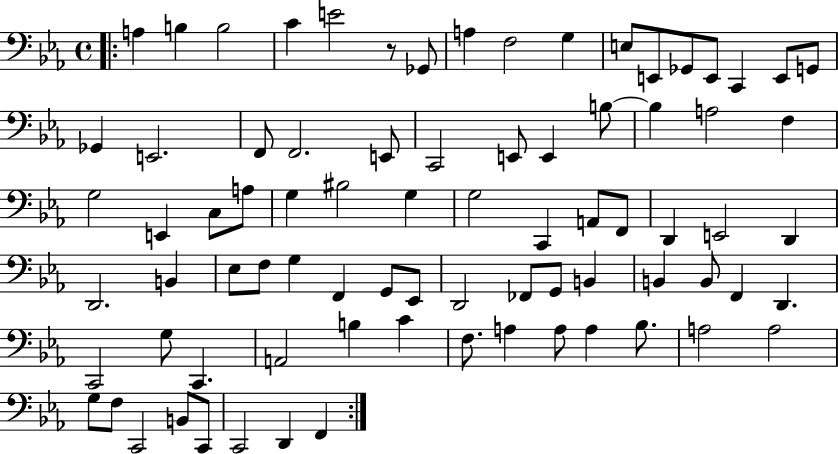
{
  \clef bass
  \time 4/4
  \defaultTimeSignature
  \key ees \major
  \repeat volta 2 { \bar ".|:" a4 b4 b2 | c'4 e'2 r8 ges,8 | a4 f2 g4 | e8 e,8 ges,8 e,8 c,4 e,8 g,8 | \break ges,4 e,2. | f,8 f,2. e,8 | c,2 e,8 e,4 b8~ | b4 a2 f4 | \break g2 e,4 c8 a8 | g4 bis2 g4 | g2 c,4 a,8 f,8 | d,4 e,2 d,4 | \break d,2. b,4 | ees8 f8 g4 f,4 g,8 ees,8 | d,2 fes,8 g,8 b,4 | b,4 b,8 f,4 d,4. | \break c,2 g8 c,4. | a,2 b4 c'4 | f8. a4 a8 a4 bes8. | a2 a2 | \break g8 f8 c,2 b,8 c,8 | c,2 d,4 f,4 | }
}